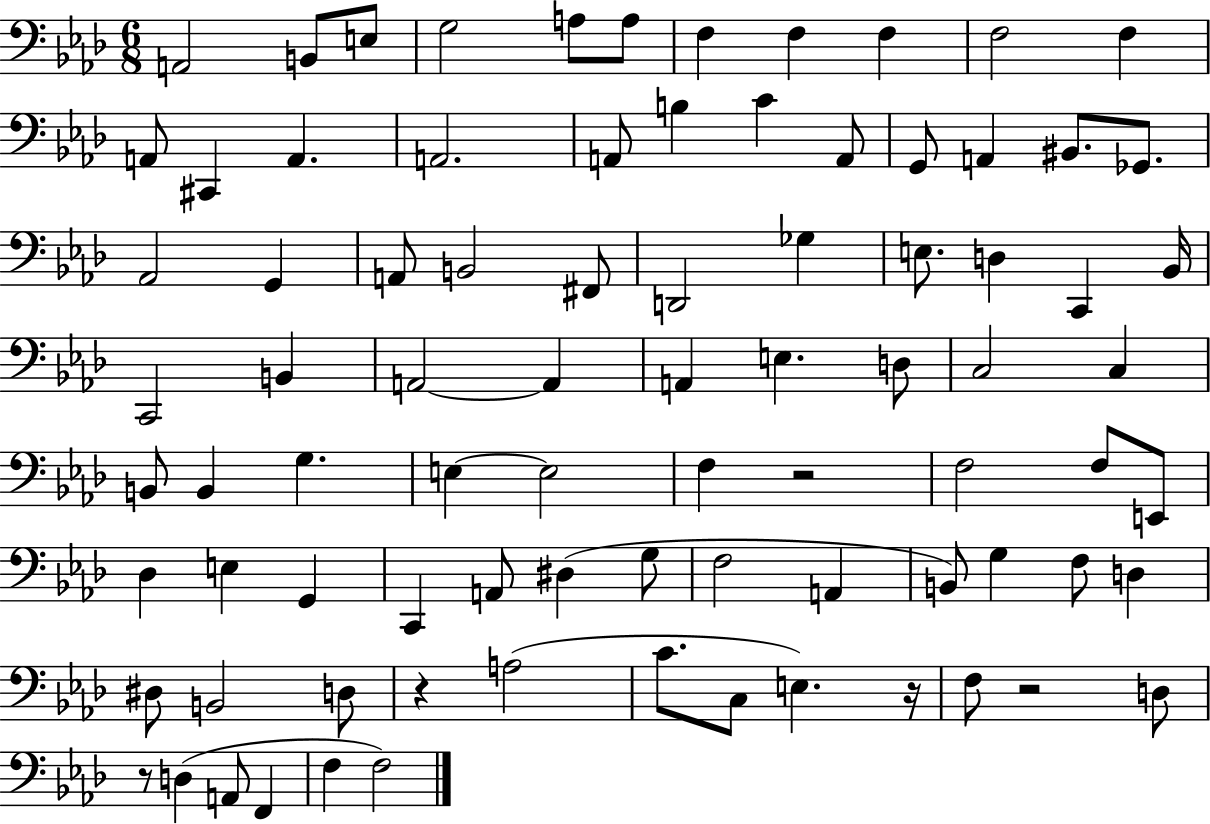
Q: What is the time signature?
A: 6/8